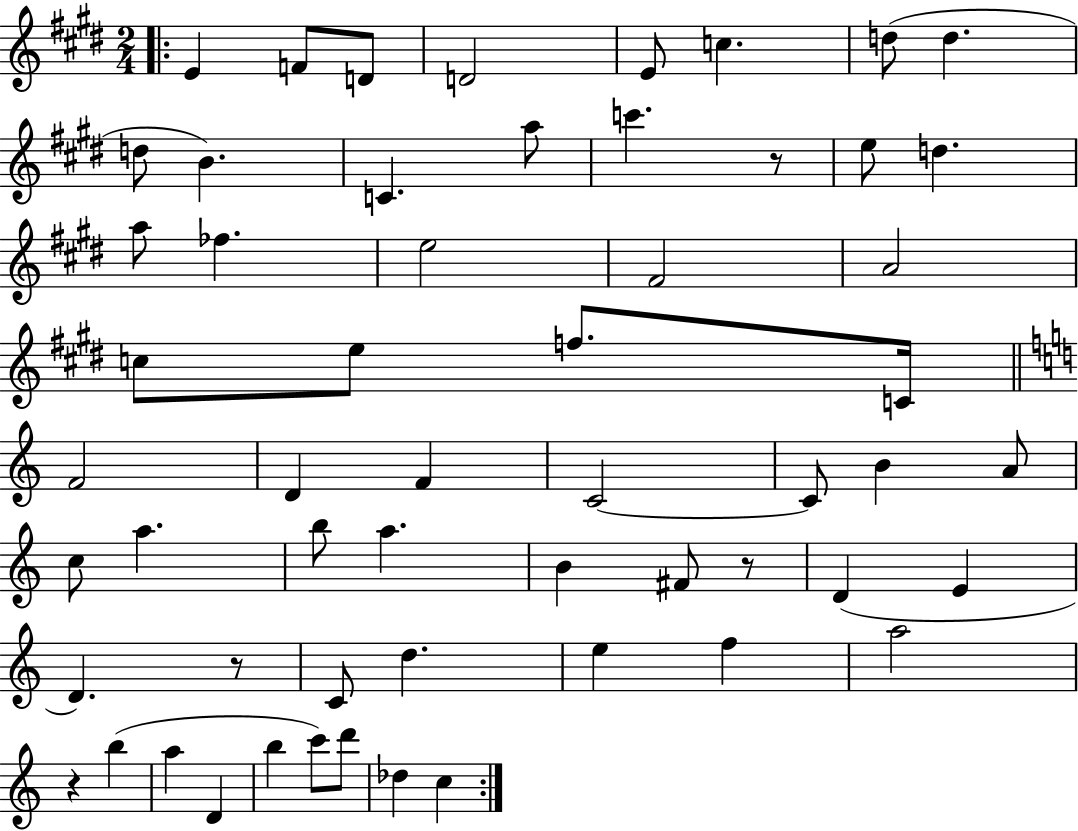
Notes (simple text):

E4/q F4/e D4/e D4/h E4/e C5/q. D5/e D5/q. D5/e B4/q. C4/q. A5/e C6/q. R/e E5/e D5/q. A5/e Fb5/q. E5/h F#4/h A4/h C5/e E5/e F5/e. C4/s F4/h D4/q F4/q C4/h C4/e B4/q A4/e C5/e A5/q. B5/e A5/q. B4/q F#4/e R/e D4/q E4/q D4/q. R/e C4/e D5/q. E5/q F5/q A5/h R/q B5/q A5/q D4/q B5/q C6/e D6/e Db5/q C5/q